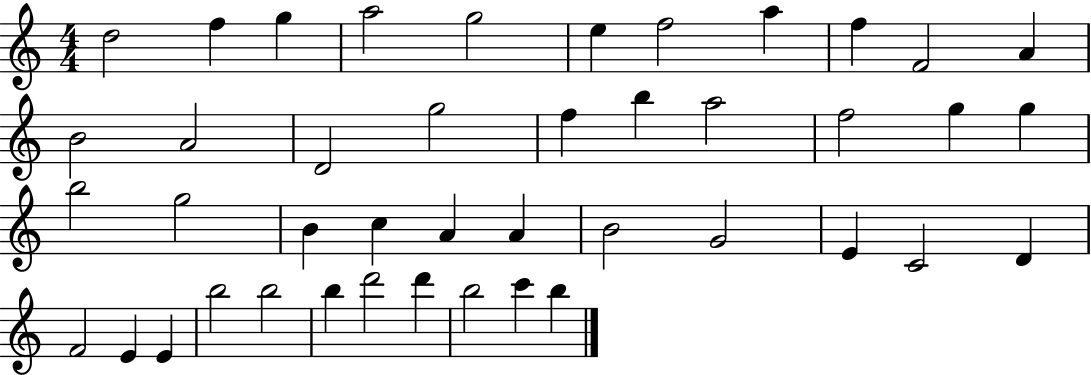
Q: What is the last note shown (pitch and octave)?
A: B5